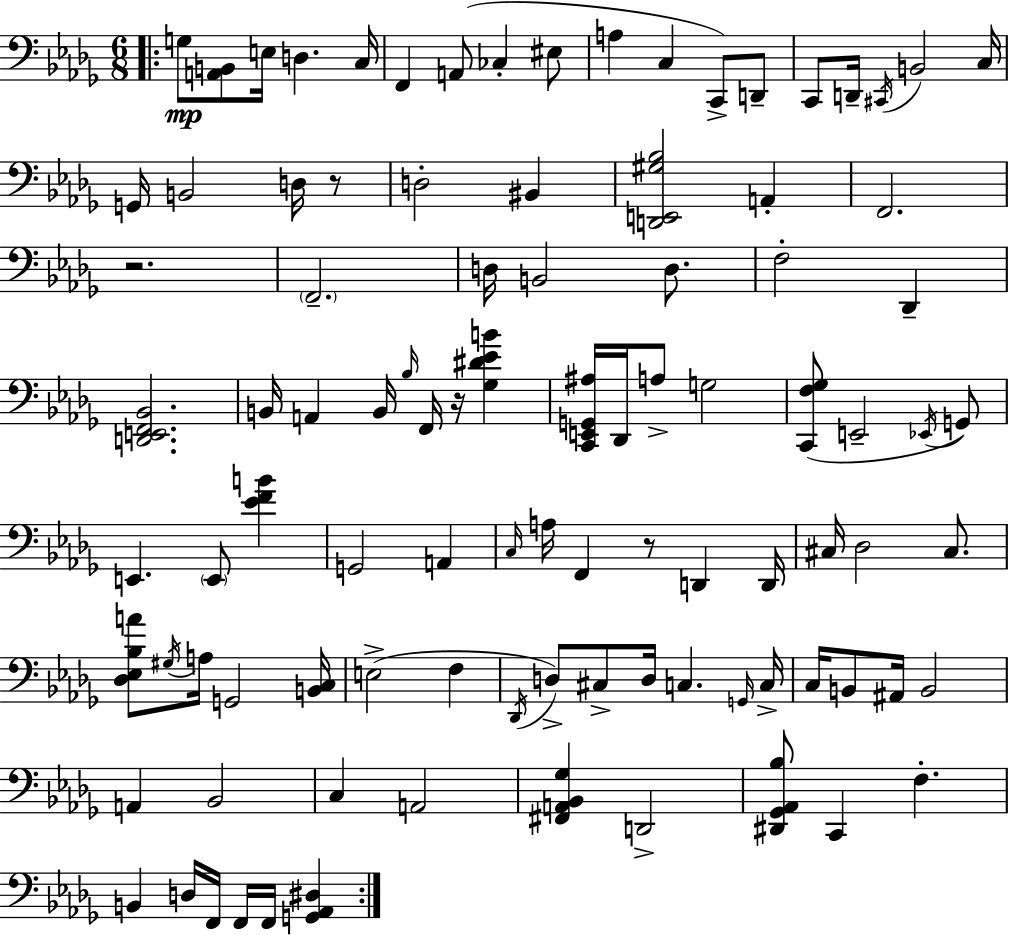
{
  \clef bass
  \numericTimeSignature
  \time 6/8
  \key bes \minor
  \repeat volta 2 { \bar ".|:" g8\mp <a, b,>8 e16 d4. c16 | f,4 a,8( ces4-. eis8 | a4 c4 c,8->) d,8-- | c,8 d,16-- \acciaccatura { cis,16 } b,2 c16 | \break g,16 b,2 d16 r8 | d2-. bis,4 | <d, e, gis bes>2 a,4-. | f,2. | \break r2. | \parenthesize f,2.-- | d16 b,2 d8. | f2-. des,4-- | \break <d, e, f, bes,>2. | b,16 a,4 b,16 \grace { bes16 } f,16 r16 <ges dis' ees' b'>4 | <c, e, g, ais>16 des,16 a8-> g2 | <c, f ges>8( e,2-- \acciaccatura { ees,16 }) g,8 | \break e,4. \parenthesize e,8 <ees' f' b'>4 | g,2 a,4 | \grace { c16 } a16 f,4 r8 d,4 d,16 | cis16 des2 cis8. | \break <des ees bes a'>8 \acciaccatura { gis16 } a16 g,2 <b, c>16 | e2->( f4 | \acciaccatura { des,16 }) d8-> cis8-> d16 c4. \grace { g,16 } c16-> | c16 b,8 ais,16 b,2 | \break a,4 bes,2 | c4 a,2 | <fis, a, bes, ges>4 d,2-> | <dis, ges, aes, bes>8 c,4 f4.-. | \break b,4 d16 f,16 f,16 f,16 <g, aes, dis>4 | }
}